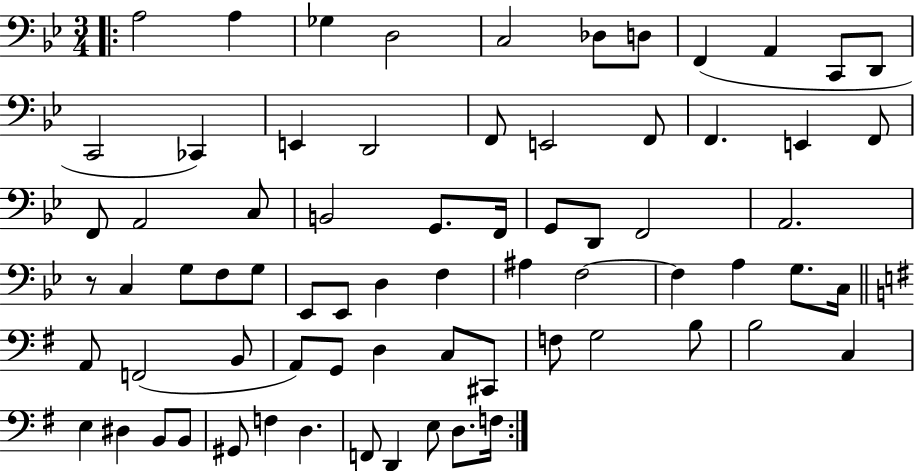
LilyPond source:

{
  \clef bass
  \numericTimeSignature
  \time 3/4
  \key bes \major
  \repeat volta 2 { \bar ".|:" a2 a4 | ges4 d2 | c2 des8 d8 | f,4( a,4 c,8 d,8 | \break c,2 ces,4) | e,4 d,2 | f,8 e,2 f,8 | f,4. e,4 f,8 | \break f,8 a,2 c8 | b,2 g,8. f,16 | g,8 d,8 f,2 | a,2. | \break r8 c4 g8 f8 g8 | ees,8 ees,8 d4 f4 | ais4 f2~ | f4 a4 g8. c16 | \break \bar "||" \break \key g \major a,8 f,2( b,8 | a,8) g,8 d4 c8 cis,8 | f8 g2 b8 | b2 c4 | \break e4 dis4 b,8 b,8 | gis,8 f4 d4. | f,8 d,4 e8 d8. f16 | }
}